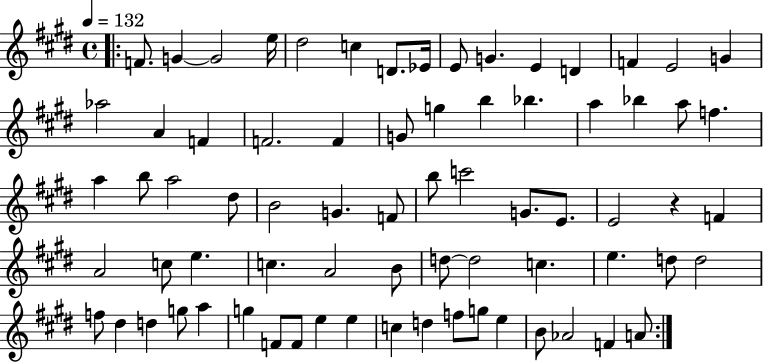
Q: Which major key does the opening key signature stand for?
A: E major